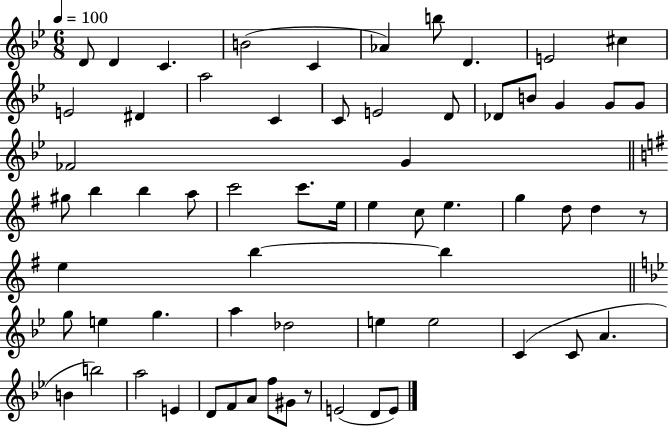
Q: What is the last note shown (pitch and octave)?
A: E4